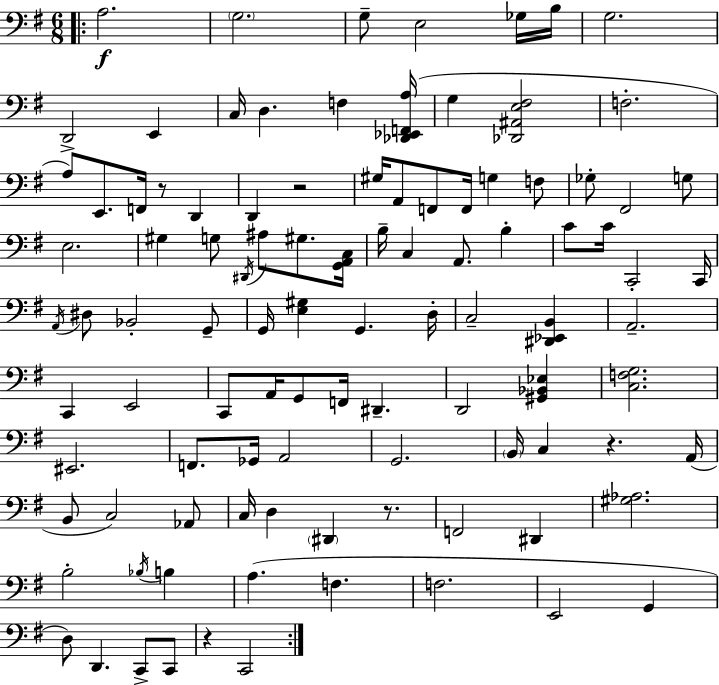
A3/h. G3/h. G3/e E3/h Gb3/s B3/s G3/h. D2/h E2/q C3/s D3/q. F3/q [Db2,Eb2,F2,A3]/s G3/q [Db2,A#2,E3,F#3]/h F3/h. A3/e E2/e. F2/s R/e D2/q D2/q R/h G#3/s A2/e F2/e F2/s G3/q F3/e Gb3/e F#2/h G3/e E3/h. G#3/q G3/e {D#2/s} A#3/e G#3/e. [G2,A2,C3]/s B3/s C3/q A2/e. B3/q C4/e C4/s C2/h C2/s {A2/s} D#3/e Bb2/h G2/e G2/s [E3,G#3]/q G2/q. D3/s C3/h [D#2,Eb2,B2]/q A2/h. C2/q E2/h C2/e A2/s G2/e F2/s D#2/q. D2/h [G#2,Bb2,Eb3]/q [C3,F3,G3]/h. E#2/h. F2/e. Gb2/s A2/h G2/h. B2/s C3/q R/q. A2/s B2/e C3/h Ab2/e C3/s D3/q D#2/q R/e. F2/h D#2/q [G#3,Ab3]/h. B3/h {Bb3/s} B3/q A3/q. F3/q. F3/h. E2/h G2/q D3/e D2/q. C2/e C2/e R/q C2/h